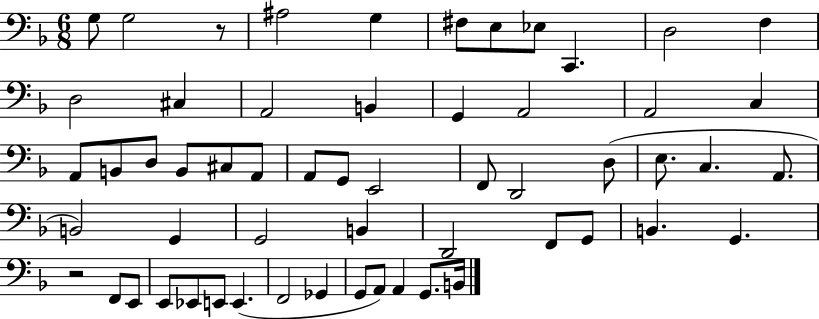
X:1
T:
M:6/8
L:1/8
K:F clef=bass
G, G,4 z | ^A,4 G,2 | ^F, E, _E, C,,3 | D,4 F,2 |
D,4 ^C,2 | A,,4 =B,,2 | G,,2 A,,4 | A,,4 C,2 |
A,, =B,, D, =B,, ^C, A,, | A,, G,, E,,4 | F,, D,,4 (D, | E,3/2 C,3 A,,3/2 |
=B,,4) G,,2 | G,,4 =B,,2 | D,,4 F,, G,, | =B,,3 G,,3 |
z4 F,, E,, | E,, _E,, =E,, (=E,,3 | F,,4 _G,,2 | G,, A,,) A,,2 G,,3/2 =B,,/2 |]